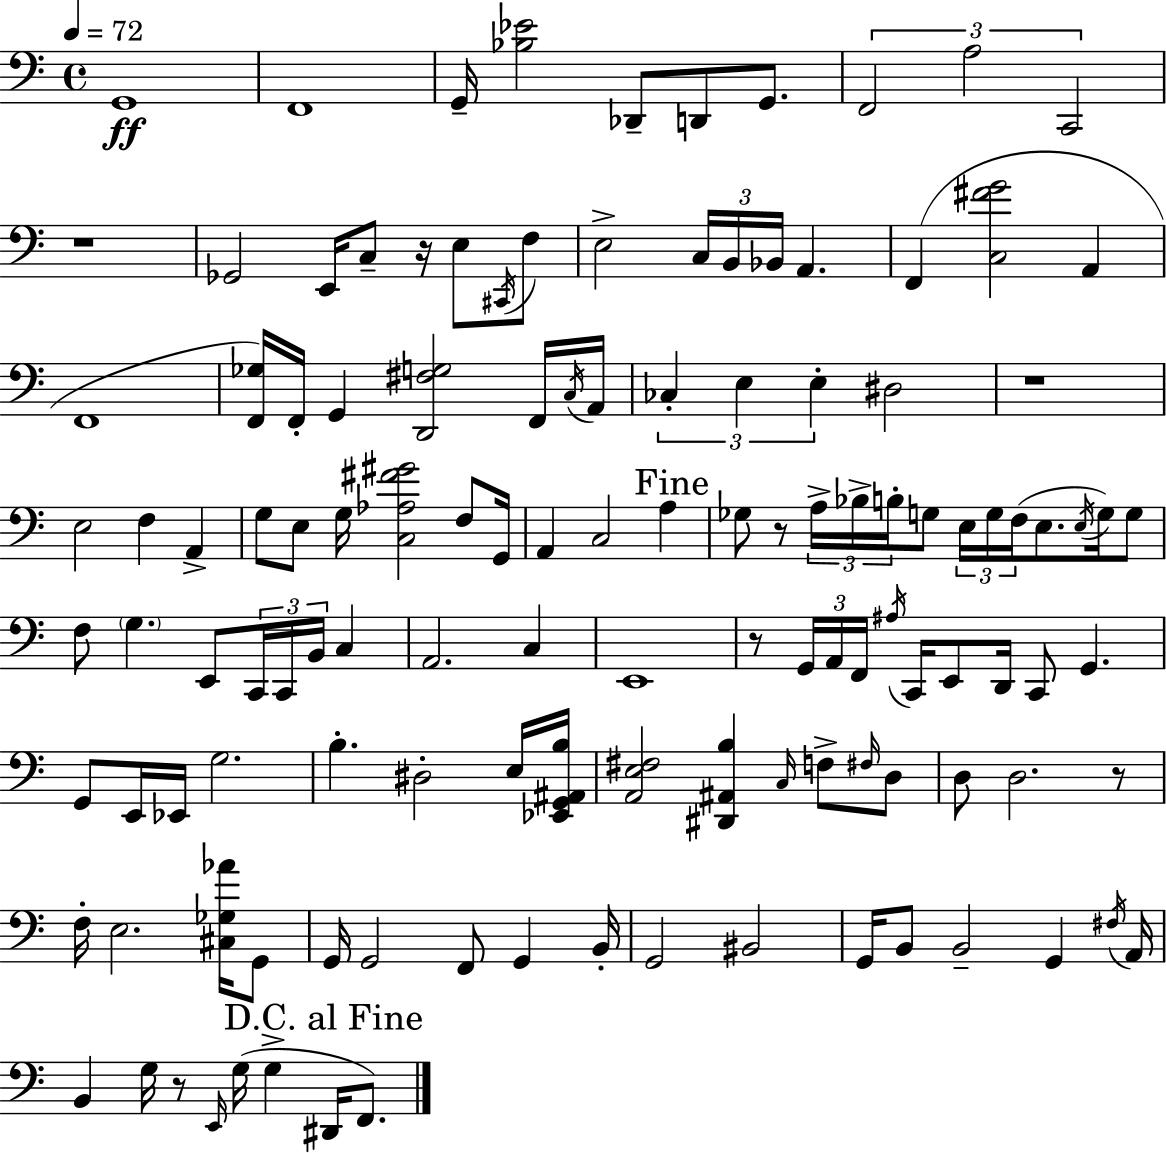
{
  \clef bass
  \time 4/4
  \defaultTimeSignature
  \key c \major
  \tempo 4 = 72
  g,1\ff | f,1 | g,16-- <bes ees'>2 des,8-- d,8 g,8. | \tuplet 3/2 { f,2 a2 c,2 } | \break r1 | ges,2 e,16 c8-- r16 e8 \acciaccatura { cis,16 } f8 | e2-> \tuplet 3/2 { c16 b,16 bes,16 } a,4. | f,4( <c fis' g'>2 a,4 | \break f,1 | <f, ges>16) f,16-. g,4 <d, fis g>2 f,16 \acciaccatura { c16 } a,16 | \tuplet 3/2 { ces4-. e4 e4-. } dis2 | r1 | \break e2 f4 a,4-> | g8 e8 g16 <c aes fis' gis'>2 f8 g,16 | a,4 c2 a4 | \once \override Score.RehearsalMark.break-visibility = #begin-of-line-invisible \once \override Score.RehearsalMark.self-alignment-X = #RIGHT \mark "Fine" ges8 r8 \tuplet 3/2 { a16-> bes16-> b16-. } g8 \tuplet 3/2 { e16 g16 f16( } e8. \acciaccatura { e16 } g16) g8 | \break f8 \parenthesize g4. e,8 \tuplet 3/2 { c,16 c,16 b,16 } c4 | a,2. c4 | e,1 | r8 \tuplet 3/2 { g,16 a,16 f,16 } \acciaccatura { ais16 } c,16 e,8 d,16 c,8 g,4. | \break g,8 e,16 ees,16 g2. | b4.-. dis2-. e16 <ees, g, ais, b>16 | <a, e fis>2 <dis, ais, b>4 \grace { c16 } f8-> \grace { fis16 } d8 | d8 d2. r8 | \break f16-. e2. <cis ges aes'>16 g,8 | g,16 g,2 f,8 g,4 b,16-. | g,2 bis,2 | g,16 b,8 b,2-- g,4 \acciaccatura { fis16 } a,16 | \break b,4 g16 r8 \grace { e,16 }( g16 g4-> dis,16 f,8.) | \once \override Score.RehearsalMark.break-visibility = #begin-of-line-invisible \once \override Score.RehearsalMark.self-alignment-X = #RIGHT \mark "D.C. al Fine" \bar "|."
}